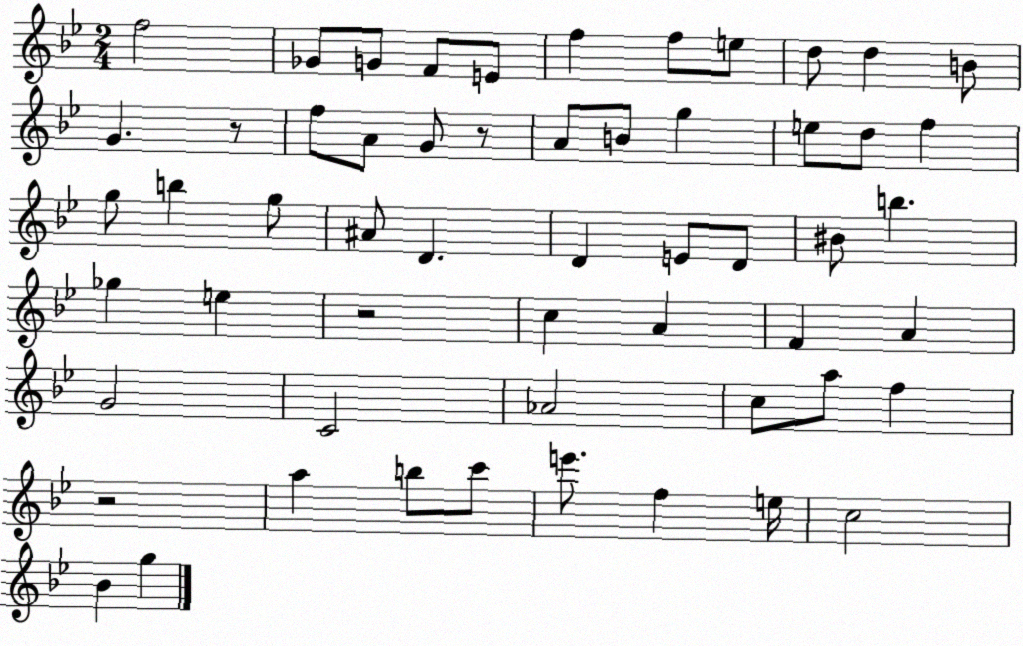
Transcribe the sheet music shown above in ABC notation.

X:1
T:
M:2/4
L:1/8
K:Bb
f4 | _G =G F =E | f2 f =e | d d2 =B |
G3 z | f A G z | A =B g2 | =e d f2 |
g =b2 g | ^A D3 | D2 =E D | ^B =b3 |
_g2 =e2 | z4 | c2 A2 | F2 A2 |
G4 | C4 | _A4 | c a f2 |
z4 | a2 =b c' | =e'3/2 f2 =e/2 | c4 |
B2 g2 |]